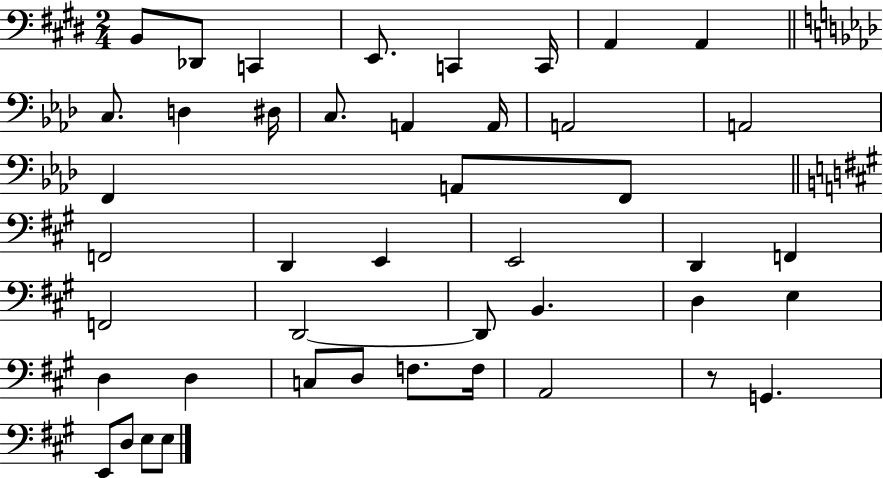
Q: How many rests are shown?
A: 1